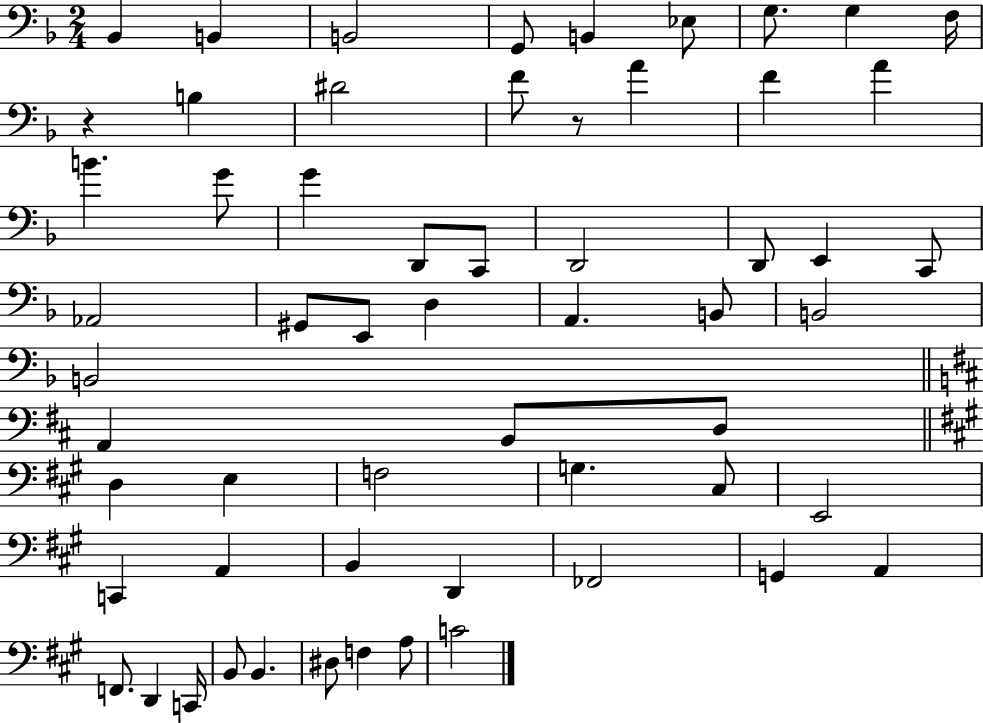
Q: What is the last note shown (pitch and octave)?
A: C4